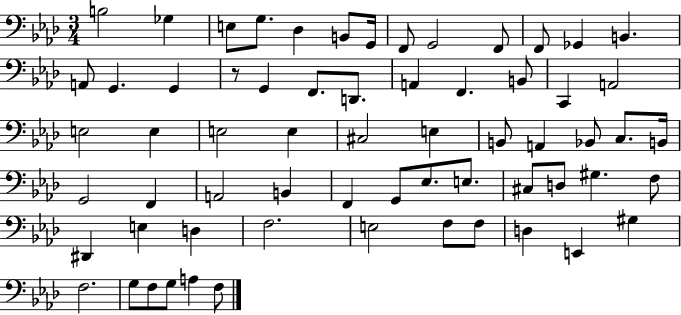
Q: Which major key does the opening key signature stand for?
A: Ab major